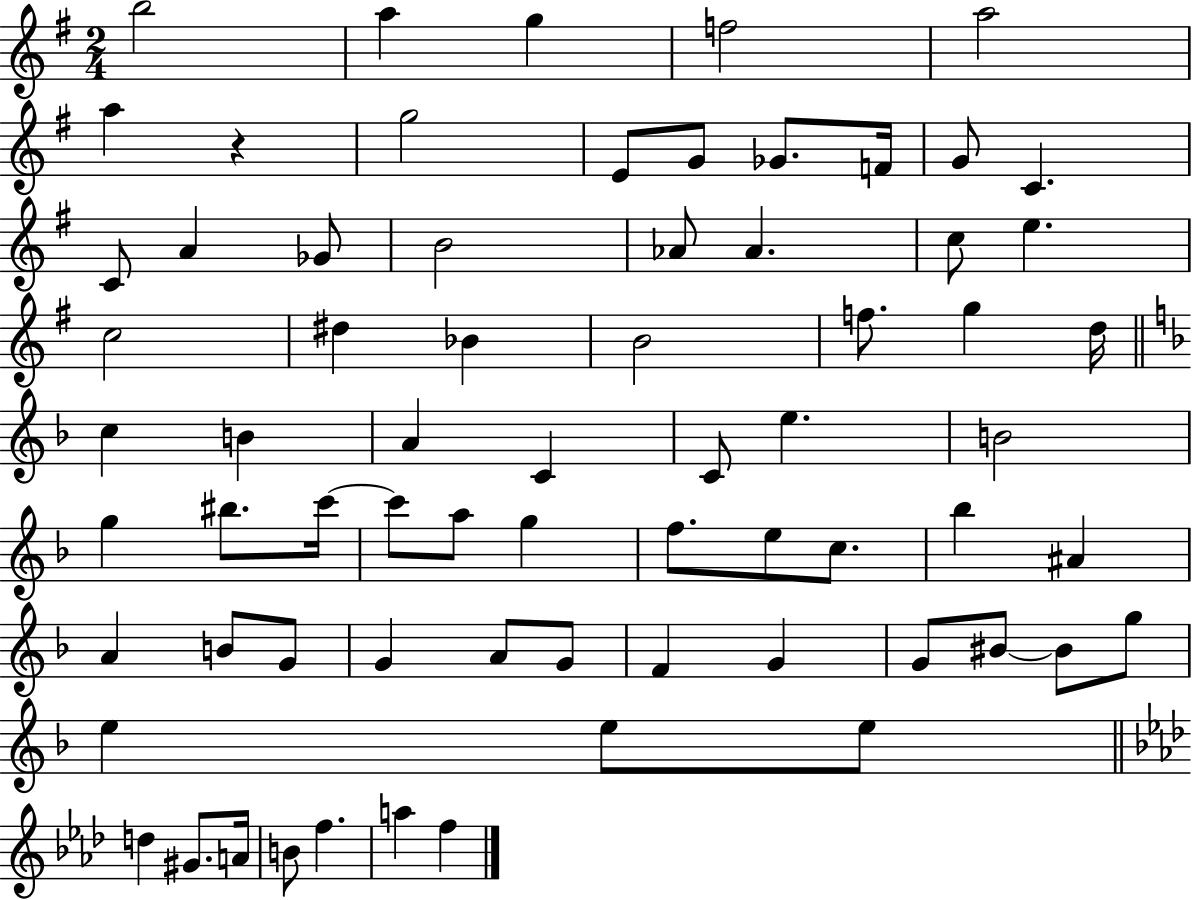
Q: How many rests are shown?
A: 1